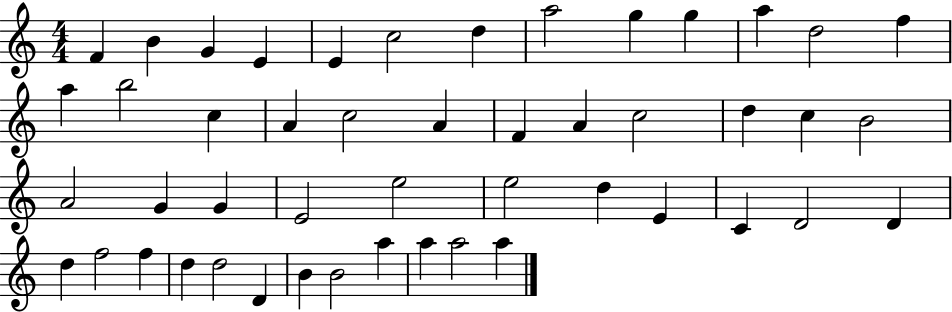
F4/q B4/q G4/q E4/q E4/q C5/h D5/q A5/h G5/q G5/q A5/q D5/h F5/q A5/q B5/h C5/q A4/q C5/h A4/q F4/q A4/q C5/h D5/q C5/q B4/h A4/h G4/q G4/q E4/h E5/h E5/h D5/q E4/q C4/q D4/h D4/q D5/q F5/h F5/q D5/q D5/h D4/q B4/q B4/h A5/q A5/q A5/h A5/q